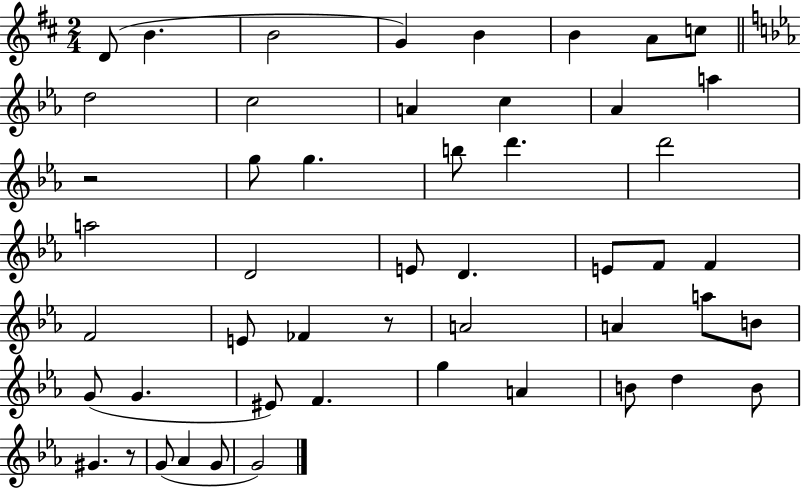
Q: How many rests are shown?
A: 3